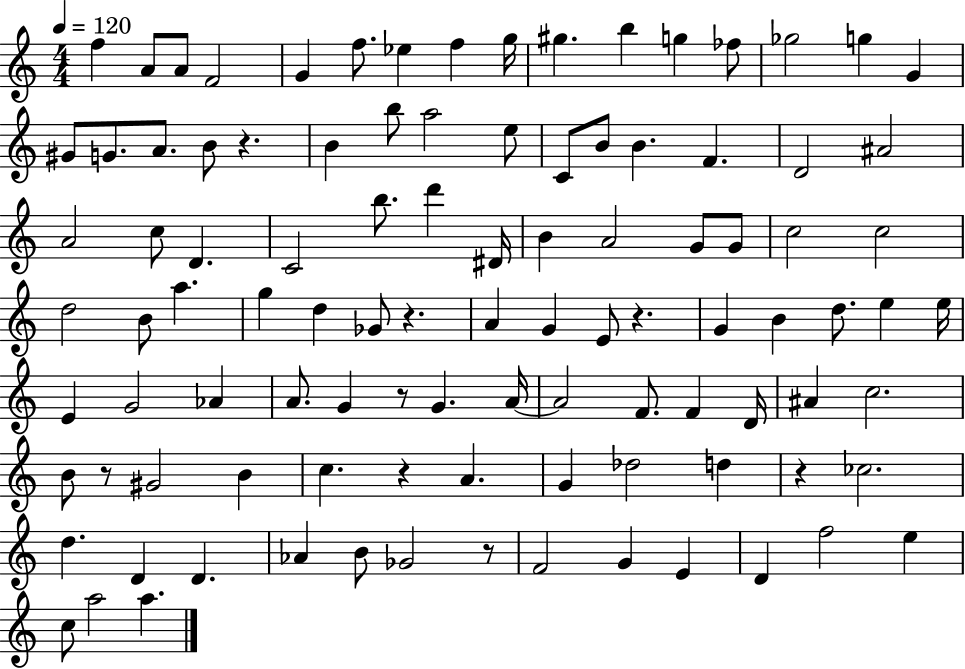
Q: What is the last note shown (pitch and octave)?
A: A5